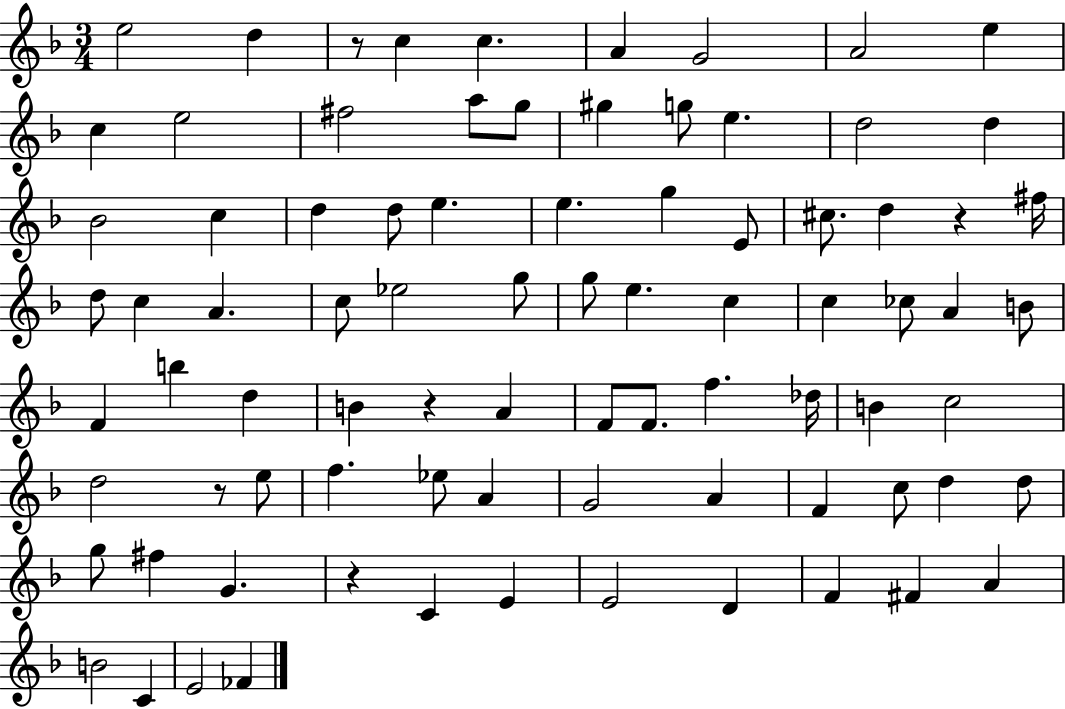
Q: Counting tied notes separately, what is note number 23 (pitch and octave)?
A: E5